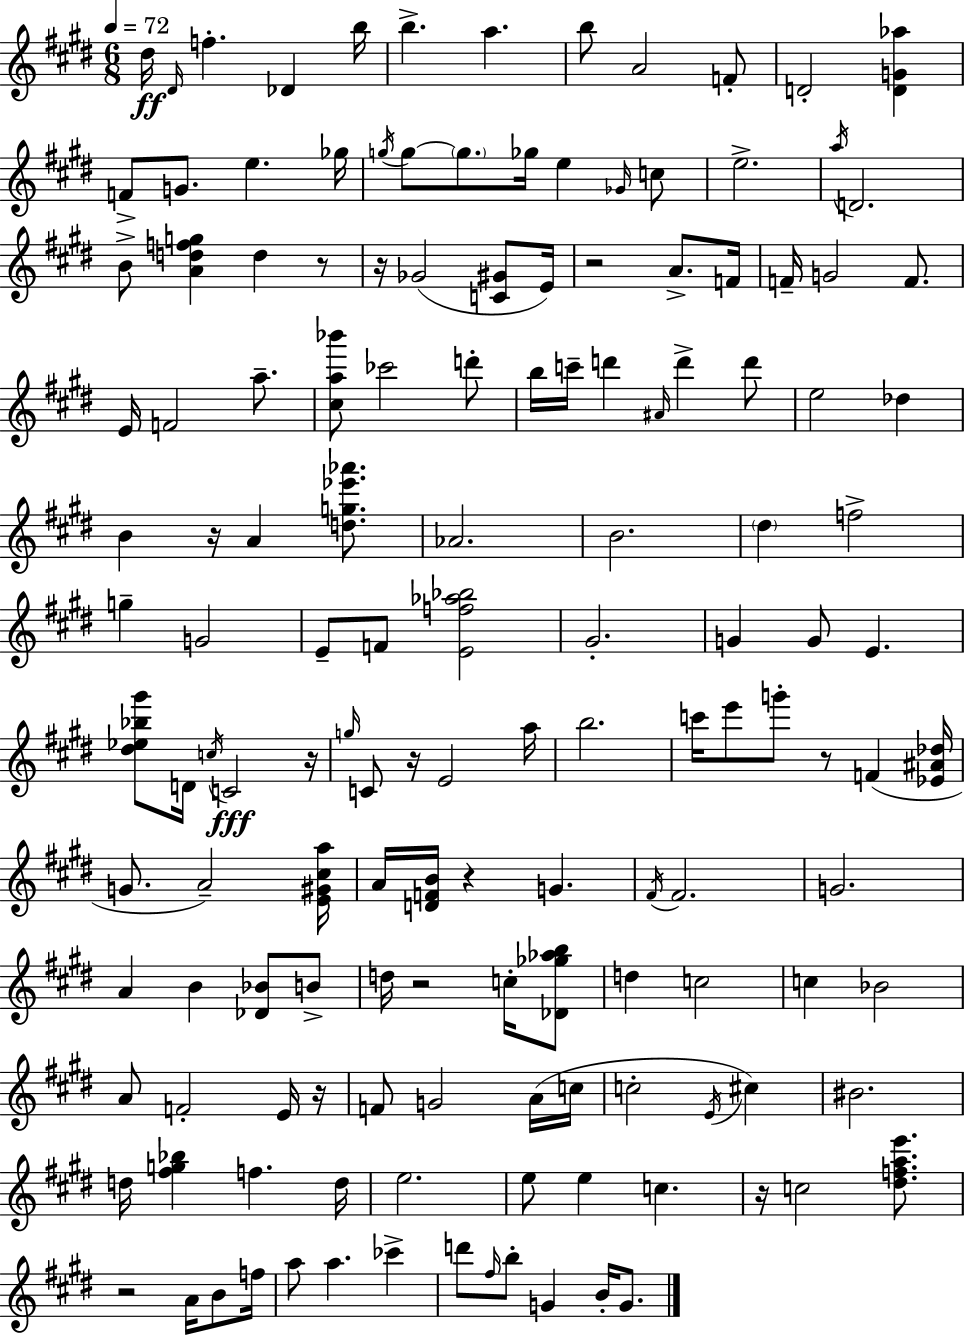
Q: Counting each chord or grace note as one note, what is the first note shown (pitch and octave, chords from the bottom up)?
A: D#5